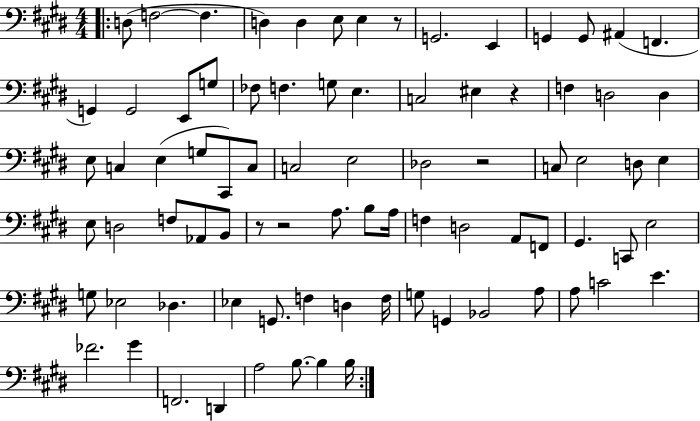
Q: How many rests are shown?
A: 5